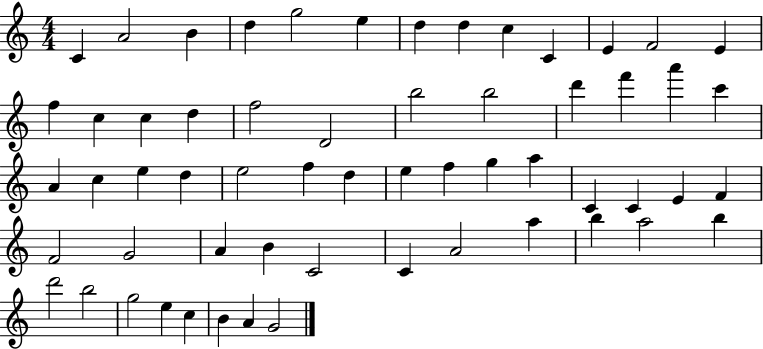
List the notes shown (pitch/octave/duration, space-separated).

C4/q A4/h B4/q D5/q G5/h E5/q D5/q D5/q C5/q C4/q E4/q F4/h E4/q F5/q C5/q C5/q D5/q F5/h D4/h B5/h B5/h D6/q F6/q A6/q C6/q A4/q C5/q E5/q D5/q E5/h F5/q D5/q E5/q F5/q G5/q A5/q C4/q C4/q E4/q F4/q F4/h G4/h A4/q B4/q C4/h C4/q A4/h A5/q B5/q A5/h B5/q D6/h B5/h G5/h E5/q C5/q B4/q A4/q G4/h